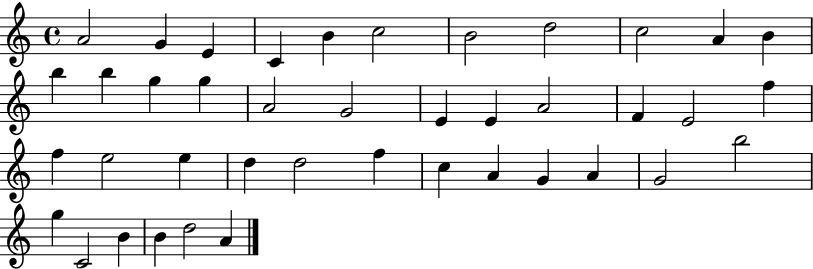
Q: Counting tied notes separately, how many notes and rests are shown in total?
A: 41